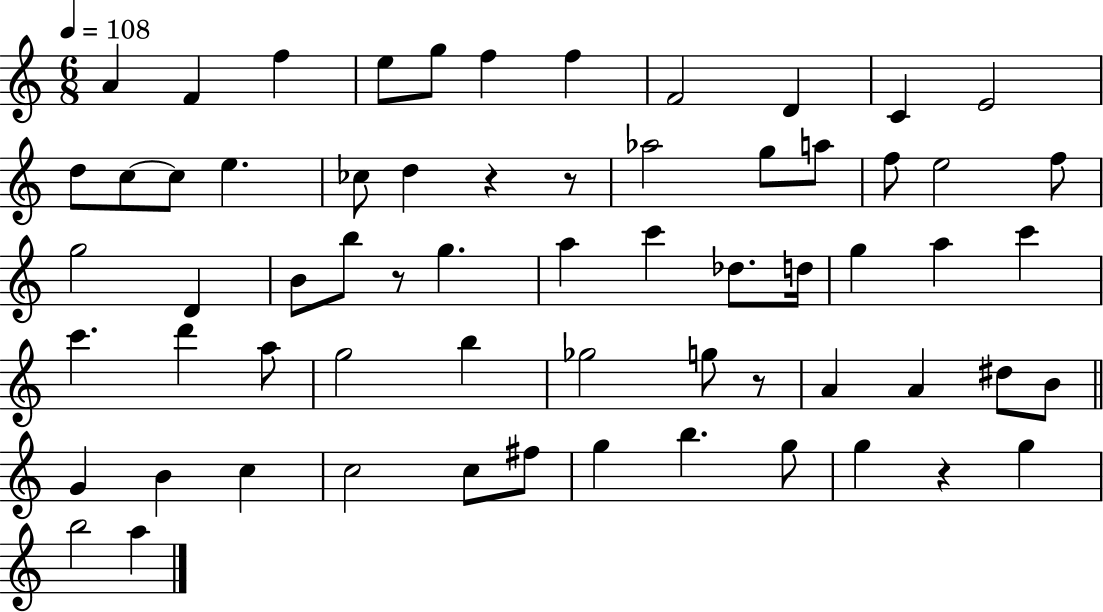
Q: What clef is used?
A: treble